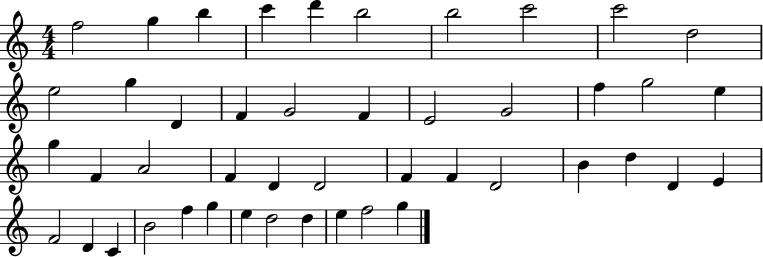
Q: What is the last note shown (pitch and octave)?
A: G5